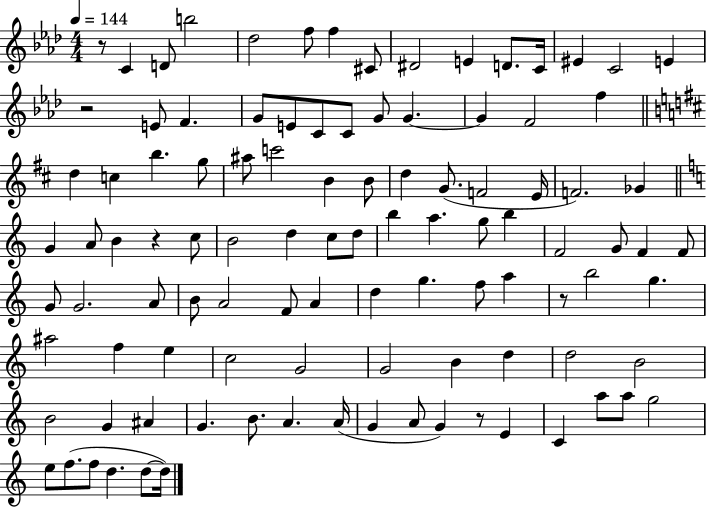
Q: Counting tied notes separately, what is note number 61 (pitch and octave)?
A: F4